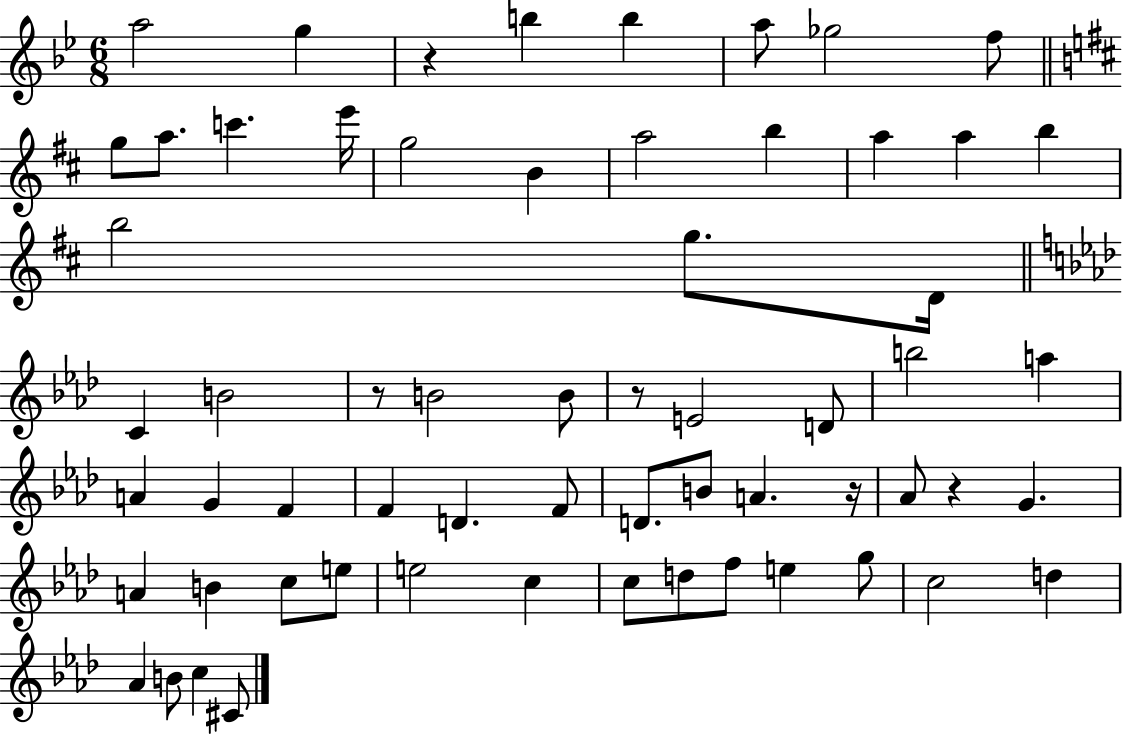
X:1
T:
M:6/8
L:1/8
K:Bb
a4 g2 | z2 =b2 =b2 | a _g4 f ||
K:Bm
g a3/2 =c'3 e'/2 | g4 B2 | a4 b2 | a2 a2 b2 |
b4 g3/2 D/2 ||
K:Ab
C2 =B4 | z =B4 =B | z =E4 =D | =b4 =a2 |
=A2 G2 F2 | F2 =D3 F | =D3/2 =B =A3 z/2 | A z2 G3 |
=A2 =B2 c =e | =e4 c2 | c =d f =e2 g | c4 =d2 |
A2 =B c2 ^C |]